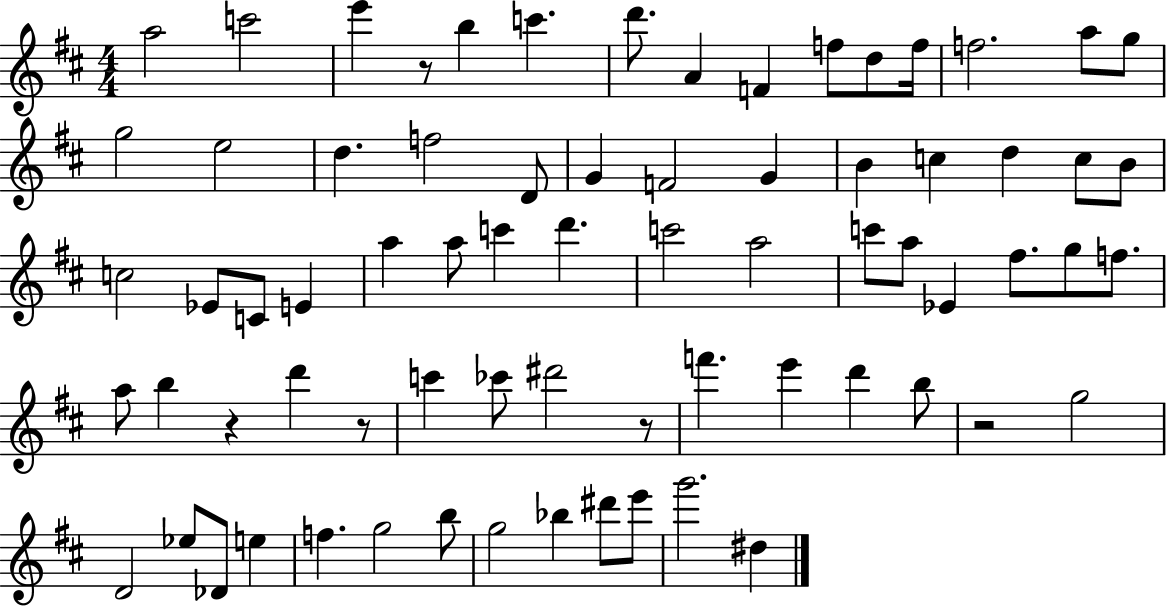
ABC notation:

X:1
T:
M:4/4
L:1/8
K:D
a4 =c'4 | e'2 z b2 =c'3 | d'3/2 A2 =F2 =f d =f/2 | =f6 a g |
g4 e4 | d3 =f4 D | G2 =F4 G2 | B2 =c2 d2 =c B |
=c4 _E =C =E2 | a2 a =c'2 d'3 | =c'4 a4 | =c' a _E2 f3/2 g =f3/2 |
a b2 z2 d'2 z | =c'2 _c' ^d'4 z | =f'3 e'2 d'2 b | z4 g4 |
D4 _e _D =e2 | =f3 g4 b | g4 _b2 ^d' e' | g'6 ^d2 |]